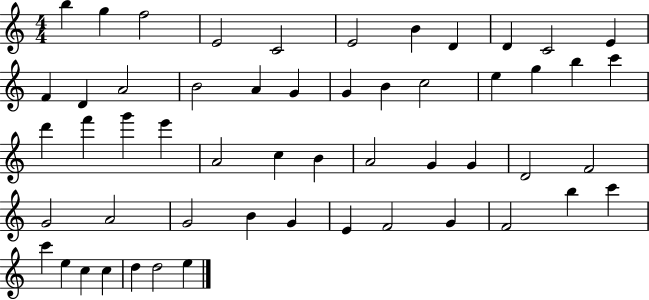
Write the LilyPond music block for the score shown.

{
  \clef treble
  \numericTimeSignature
  \time 4/4
  \key c \major
  b''4 g''4 f''2 | e'2 c'2 | e'2 b'4 d'4 | d'4 c'2 e'4 | \break f'4 d'4 a'2 | b'2 a'4 g'4 | g'4 b'4 c''2 | e''4 g''4 b''4 c'''4 | \break d'''4 f'''4 g'''4 e'''4 | a'2 c''4 b'4 | a'2 g'4 g'4 | d'2 f'2 | \break g'2 a'2 | g'2 b'4 g'4 | e'4 f'2 g'4 | f'2 b''4 c'''4 | \break c'''4 e''4 c''4 c''4 | d''4 d''2 e''4 | \bar "|."
}